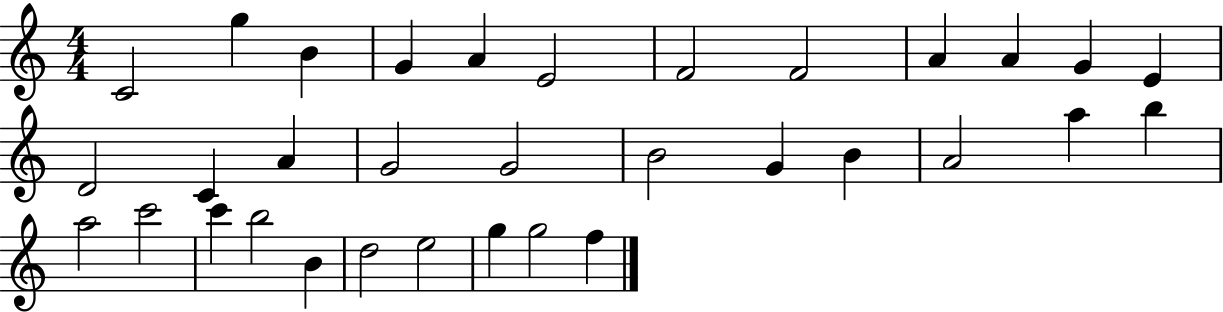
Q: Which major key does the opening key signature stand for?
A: C major